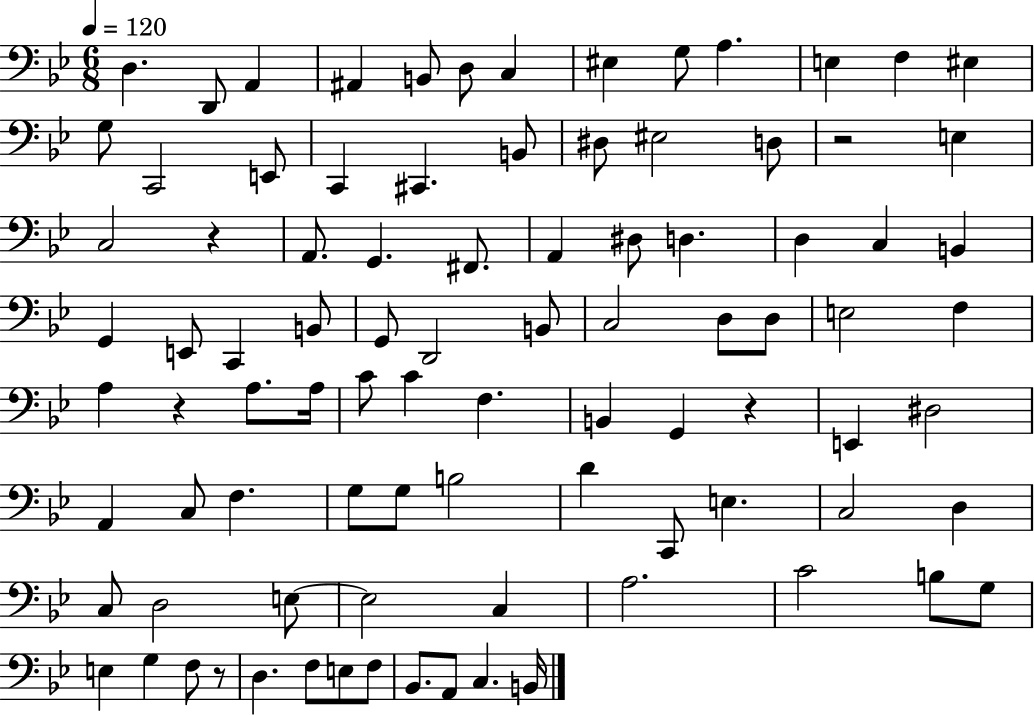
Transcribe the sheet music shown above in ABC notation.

X:1
T:
M:6/8
L:1/8
Q:1/4=120
K:Bb clef=bass
D,3 D,, A,,2 | ^A,,2 =B,, D, C,2 | ^E,2 G, A,3 | =E,2 F,2 ^E,2 |
G, C,,4 =E,, | C,,2 ^C,,3 =B,, | ^D, ^E,4 =D, | z4 =E,2 |
C,4 z2 | A,,3/2 G,,3 ^F,,3/2 | A,,2 ^D, =D,3 | D,2 C,2 =B,,2 |
G,,2 =E,, C,,2 =B,, | G,, D,,4 =B,, | C,4 D, D, | =E,4 F,2 |
A,2 z2 A,3/2 A,/2 | C C2 F,3 | =B,,2 G,,2 z2 | =E,,2 ^D,4 |
A,,2 C, F,3 | G, G, =B,4 | D2 C,, =E,3 | C,4 D,2 |
C, D,4 =E,- | =E,4 C,2 | A,6 | C4 =B, G, |
=E,2 G,2 F, z | D,3 F, =E, F, | B,,3/2 A,, C,3 =B,,/2 |]